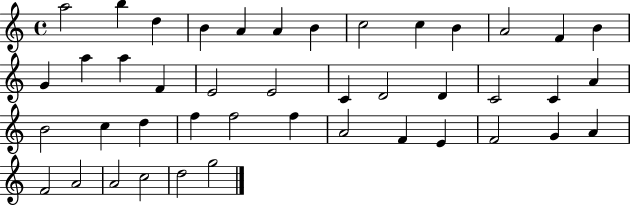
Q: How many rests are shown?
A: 0